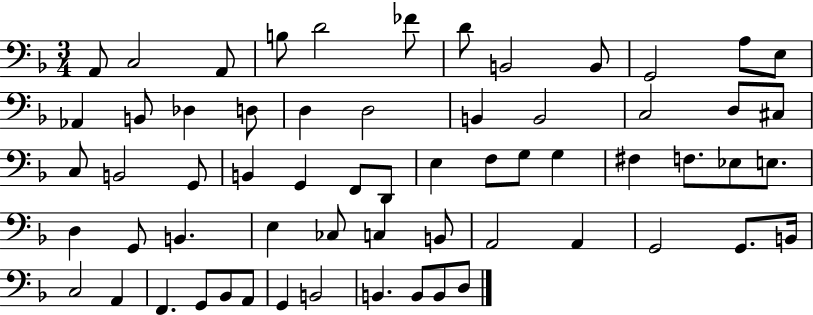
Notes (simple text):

A2/e C3/h A2/e B3/e D4/h Fb4/e D4/e B2/h B2/e G2/h A3/e E3/e Ab2/q B2/e Db3/q D3/e D3/q D3/h B2/q B2/h C3/h D3/e C#3/e C3/e B2/h G2/e B2/q G2/q F2/e D2/e E3/q F3/e G3/e G3/q F#3/q F3/e. Eb3/e E3/e. D3/q G2/e B2/q. E3/q Cb3/e C3/q B2/e A2/h A2/q G2/h G2/e. B2/s C3/h A2/q F2/q. G2/e Bb2/e A2/e G2/q B2/h B2/q. B2/e B2/e D3/e